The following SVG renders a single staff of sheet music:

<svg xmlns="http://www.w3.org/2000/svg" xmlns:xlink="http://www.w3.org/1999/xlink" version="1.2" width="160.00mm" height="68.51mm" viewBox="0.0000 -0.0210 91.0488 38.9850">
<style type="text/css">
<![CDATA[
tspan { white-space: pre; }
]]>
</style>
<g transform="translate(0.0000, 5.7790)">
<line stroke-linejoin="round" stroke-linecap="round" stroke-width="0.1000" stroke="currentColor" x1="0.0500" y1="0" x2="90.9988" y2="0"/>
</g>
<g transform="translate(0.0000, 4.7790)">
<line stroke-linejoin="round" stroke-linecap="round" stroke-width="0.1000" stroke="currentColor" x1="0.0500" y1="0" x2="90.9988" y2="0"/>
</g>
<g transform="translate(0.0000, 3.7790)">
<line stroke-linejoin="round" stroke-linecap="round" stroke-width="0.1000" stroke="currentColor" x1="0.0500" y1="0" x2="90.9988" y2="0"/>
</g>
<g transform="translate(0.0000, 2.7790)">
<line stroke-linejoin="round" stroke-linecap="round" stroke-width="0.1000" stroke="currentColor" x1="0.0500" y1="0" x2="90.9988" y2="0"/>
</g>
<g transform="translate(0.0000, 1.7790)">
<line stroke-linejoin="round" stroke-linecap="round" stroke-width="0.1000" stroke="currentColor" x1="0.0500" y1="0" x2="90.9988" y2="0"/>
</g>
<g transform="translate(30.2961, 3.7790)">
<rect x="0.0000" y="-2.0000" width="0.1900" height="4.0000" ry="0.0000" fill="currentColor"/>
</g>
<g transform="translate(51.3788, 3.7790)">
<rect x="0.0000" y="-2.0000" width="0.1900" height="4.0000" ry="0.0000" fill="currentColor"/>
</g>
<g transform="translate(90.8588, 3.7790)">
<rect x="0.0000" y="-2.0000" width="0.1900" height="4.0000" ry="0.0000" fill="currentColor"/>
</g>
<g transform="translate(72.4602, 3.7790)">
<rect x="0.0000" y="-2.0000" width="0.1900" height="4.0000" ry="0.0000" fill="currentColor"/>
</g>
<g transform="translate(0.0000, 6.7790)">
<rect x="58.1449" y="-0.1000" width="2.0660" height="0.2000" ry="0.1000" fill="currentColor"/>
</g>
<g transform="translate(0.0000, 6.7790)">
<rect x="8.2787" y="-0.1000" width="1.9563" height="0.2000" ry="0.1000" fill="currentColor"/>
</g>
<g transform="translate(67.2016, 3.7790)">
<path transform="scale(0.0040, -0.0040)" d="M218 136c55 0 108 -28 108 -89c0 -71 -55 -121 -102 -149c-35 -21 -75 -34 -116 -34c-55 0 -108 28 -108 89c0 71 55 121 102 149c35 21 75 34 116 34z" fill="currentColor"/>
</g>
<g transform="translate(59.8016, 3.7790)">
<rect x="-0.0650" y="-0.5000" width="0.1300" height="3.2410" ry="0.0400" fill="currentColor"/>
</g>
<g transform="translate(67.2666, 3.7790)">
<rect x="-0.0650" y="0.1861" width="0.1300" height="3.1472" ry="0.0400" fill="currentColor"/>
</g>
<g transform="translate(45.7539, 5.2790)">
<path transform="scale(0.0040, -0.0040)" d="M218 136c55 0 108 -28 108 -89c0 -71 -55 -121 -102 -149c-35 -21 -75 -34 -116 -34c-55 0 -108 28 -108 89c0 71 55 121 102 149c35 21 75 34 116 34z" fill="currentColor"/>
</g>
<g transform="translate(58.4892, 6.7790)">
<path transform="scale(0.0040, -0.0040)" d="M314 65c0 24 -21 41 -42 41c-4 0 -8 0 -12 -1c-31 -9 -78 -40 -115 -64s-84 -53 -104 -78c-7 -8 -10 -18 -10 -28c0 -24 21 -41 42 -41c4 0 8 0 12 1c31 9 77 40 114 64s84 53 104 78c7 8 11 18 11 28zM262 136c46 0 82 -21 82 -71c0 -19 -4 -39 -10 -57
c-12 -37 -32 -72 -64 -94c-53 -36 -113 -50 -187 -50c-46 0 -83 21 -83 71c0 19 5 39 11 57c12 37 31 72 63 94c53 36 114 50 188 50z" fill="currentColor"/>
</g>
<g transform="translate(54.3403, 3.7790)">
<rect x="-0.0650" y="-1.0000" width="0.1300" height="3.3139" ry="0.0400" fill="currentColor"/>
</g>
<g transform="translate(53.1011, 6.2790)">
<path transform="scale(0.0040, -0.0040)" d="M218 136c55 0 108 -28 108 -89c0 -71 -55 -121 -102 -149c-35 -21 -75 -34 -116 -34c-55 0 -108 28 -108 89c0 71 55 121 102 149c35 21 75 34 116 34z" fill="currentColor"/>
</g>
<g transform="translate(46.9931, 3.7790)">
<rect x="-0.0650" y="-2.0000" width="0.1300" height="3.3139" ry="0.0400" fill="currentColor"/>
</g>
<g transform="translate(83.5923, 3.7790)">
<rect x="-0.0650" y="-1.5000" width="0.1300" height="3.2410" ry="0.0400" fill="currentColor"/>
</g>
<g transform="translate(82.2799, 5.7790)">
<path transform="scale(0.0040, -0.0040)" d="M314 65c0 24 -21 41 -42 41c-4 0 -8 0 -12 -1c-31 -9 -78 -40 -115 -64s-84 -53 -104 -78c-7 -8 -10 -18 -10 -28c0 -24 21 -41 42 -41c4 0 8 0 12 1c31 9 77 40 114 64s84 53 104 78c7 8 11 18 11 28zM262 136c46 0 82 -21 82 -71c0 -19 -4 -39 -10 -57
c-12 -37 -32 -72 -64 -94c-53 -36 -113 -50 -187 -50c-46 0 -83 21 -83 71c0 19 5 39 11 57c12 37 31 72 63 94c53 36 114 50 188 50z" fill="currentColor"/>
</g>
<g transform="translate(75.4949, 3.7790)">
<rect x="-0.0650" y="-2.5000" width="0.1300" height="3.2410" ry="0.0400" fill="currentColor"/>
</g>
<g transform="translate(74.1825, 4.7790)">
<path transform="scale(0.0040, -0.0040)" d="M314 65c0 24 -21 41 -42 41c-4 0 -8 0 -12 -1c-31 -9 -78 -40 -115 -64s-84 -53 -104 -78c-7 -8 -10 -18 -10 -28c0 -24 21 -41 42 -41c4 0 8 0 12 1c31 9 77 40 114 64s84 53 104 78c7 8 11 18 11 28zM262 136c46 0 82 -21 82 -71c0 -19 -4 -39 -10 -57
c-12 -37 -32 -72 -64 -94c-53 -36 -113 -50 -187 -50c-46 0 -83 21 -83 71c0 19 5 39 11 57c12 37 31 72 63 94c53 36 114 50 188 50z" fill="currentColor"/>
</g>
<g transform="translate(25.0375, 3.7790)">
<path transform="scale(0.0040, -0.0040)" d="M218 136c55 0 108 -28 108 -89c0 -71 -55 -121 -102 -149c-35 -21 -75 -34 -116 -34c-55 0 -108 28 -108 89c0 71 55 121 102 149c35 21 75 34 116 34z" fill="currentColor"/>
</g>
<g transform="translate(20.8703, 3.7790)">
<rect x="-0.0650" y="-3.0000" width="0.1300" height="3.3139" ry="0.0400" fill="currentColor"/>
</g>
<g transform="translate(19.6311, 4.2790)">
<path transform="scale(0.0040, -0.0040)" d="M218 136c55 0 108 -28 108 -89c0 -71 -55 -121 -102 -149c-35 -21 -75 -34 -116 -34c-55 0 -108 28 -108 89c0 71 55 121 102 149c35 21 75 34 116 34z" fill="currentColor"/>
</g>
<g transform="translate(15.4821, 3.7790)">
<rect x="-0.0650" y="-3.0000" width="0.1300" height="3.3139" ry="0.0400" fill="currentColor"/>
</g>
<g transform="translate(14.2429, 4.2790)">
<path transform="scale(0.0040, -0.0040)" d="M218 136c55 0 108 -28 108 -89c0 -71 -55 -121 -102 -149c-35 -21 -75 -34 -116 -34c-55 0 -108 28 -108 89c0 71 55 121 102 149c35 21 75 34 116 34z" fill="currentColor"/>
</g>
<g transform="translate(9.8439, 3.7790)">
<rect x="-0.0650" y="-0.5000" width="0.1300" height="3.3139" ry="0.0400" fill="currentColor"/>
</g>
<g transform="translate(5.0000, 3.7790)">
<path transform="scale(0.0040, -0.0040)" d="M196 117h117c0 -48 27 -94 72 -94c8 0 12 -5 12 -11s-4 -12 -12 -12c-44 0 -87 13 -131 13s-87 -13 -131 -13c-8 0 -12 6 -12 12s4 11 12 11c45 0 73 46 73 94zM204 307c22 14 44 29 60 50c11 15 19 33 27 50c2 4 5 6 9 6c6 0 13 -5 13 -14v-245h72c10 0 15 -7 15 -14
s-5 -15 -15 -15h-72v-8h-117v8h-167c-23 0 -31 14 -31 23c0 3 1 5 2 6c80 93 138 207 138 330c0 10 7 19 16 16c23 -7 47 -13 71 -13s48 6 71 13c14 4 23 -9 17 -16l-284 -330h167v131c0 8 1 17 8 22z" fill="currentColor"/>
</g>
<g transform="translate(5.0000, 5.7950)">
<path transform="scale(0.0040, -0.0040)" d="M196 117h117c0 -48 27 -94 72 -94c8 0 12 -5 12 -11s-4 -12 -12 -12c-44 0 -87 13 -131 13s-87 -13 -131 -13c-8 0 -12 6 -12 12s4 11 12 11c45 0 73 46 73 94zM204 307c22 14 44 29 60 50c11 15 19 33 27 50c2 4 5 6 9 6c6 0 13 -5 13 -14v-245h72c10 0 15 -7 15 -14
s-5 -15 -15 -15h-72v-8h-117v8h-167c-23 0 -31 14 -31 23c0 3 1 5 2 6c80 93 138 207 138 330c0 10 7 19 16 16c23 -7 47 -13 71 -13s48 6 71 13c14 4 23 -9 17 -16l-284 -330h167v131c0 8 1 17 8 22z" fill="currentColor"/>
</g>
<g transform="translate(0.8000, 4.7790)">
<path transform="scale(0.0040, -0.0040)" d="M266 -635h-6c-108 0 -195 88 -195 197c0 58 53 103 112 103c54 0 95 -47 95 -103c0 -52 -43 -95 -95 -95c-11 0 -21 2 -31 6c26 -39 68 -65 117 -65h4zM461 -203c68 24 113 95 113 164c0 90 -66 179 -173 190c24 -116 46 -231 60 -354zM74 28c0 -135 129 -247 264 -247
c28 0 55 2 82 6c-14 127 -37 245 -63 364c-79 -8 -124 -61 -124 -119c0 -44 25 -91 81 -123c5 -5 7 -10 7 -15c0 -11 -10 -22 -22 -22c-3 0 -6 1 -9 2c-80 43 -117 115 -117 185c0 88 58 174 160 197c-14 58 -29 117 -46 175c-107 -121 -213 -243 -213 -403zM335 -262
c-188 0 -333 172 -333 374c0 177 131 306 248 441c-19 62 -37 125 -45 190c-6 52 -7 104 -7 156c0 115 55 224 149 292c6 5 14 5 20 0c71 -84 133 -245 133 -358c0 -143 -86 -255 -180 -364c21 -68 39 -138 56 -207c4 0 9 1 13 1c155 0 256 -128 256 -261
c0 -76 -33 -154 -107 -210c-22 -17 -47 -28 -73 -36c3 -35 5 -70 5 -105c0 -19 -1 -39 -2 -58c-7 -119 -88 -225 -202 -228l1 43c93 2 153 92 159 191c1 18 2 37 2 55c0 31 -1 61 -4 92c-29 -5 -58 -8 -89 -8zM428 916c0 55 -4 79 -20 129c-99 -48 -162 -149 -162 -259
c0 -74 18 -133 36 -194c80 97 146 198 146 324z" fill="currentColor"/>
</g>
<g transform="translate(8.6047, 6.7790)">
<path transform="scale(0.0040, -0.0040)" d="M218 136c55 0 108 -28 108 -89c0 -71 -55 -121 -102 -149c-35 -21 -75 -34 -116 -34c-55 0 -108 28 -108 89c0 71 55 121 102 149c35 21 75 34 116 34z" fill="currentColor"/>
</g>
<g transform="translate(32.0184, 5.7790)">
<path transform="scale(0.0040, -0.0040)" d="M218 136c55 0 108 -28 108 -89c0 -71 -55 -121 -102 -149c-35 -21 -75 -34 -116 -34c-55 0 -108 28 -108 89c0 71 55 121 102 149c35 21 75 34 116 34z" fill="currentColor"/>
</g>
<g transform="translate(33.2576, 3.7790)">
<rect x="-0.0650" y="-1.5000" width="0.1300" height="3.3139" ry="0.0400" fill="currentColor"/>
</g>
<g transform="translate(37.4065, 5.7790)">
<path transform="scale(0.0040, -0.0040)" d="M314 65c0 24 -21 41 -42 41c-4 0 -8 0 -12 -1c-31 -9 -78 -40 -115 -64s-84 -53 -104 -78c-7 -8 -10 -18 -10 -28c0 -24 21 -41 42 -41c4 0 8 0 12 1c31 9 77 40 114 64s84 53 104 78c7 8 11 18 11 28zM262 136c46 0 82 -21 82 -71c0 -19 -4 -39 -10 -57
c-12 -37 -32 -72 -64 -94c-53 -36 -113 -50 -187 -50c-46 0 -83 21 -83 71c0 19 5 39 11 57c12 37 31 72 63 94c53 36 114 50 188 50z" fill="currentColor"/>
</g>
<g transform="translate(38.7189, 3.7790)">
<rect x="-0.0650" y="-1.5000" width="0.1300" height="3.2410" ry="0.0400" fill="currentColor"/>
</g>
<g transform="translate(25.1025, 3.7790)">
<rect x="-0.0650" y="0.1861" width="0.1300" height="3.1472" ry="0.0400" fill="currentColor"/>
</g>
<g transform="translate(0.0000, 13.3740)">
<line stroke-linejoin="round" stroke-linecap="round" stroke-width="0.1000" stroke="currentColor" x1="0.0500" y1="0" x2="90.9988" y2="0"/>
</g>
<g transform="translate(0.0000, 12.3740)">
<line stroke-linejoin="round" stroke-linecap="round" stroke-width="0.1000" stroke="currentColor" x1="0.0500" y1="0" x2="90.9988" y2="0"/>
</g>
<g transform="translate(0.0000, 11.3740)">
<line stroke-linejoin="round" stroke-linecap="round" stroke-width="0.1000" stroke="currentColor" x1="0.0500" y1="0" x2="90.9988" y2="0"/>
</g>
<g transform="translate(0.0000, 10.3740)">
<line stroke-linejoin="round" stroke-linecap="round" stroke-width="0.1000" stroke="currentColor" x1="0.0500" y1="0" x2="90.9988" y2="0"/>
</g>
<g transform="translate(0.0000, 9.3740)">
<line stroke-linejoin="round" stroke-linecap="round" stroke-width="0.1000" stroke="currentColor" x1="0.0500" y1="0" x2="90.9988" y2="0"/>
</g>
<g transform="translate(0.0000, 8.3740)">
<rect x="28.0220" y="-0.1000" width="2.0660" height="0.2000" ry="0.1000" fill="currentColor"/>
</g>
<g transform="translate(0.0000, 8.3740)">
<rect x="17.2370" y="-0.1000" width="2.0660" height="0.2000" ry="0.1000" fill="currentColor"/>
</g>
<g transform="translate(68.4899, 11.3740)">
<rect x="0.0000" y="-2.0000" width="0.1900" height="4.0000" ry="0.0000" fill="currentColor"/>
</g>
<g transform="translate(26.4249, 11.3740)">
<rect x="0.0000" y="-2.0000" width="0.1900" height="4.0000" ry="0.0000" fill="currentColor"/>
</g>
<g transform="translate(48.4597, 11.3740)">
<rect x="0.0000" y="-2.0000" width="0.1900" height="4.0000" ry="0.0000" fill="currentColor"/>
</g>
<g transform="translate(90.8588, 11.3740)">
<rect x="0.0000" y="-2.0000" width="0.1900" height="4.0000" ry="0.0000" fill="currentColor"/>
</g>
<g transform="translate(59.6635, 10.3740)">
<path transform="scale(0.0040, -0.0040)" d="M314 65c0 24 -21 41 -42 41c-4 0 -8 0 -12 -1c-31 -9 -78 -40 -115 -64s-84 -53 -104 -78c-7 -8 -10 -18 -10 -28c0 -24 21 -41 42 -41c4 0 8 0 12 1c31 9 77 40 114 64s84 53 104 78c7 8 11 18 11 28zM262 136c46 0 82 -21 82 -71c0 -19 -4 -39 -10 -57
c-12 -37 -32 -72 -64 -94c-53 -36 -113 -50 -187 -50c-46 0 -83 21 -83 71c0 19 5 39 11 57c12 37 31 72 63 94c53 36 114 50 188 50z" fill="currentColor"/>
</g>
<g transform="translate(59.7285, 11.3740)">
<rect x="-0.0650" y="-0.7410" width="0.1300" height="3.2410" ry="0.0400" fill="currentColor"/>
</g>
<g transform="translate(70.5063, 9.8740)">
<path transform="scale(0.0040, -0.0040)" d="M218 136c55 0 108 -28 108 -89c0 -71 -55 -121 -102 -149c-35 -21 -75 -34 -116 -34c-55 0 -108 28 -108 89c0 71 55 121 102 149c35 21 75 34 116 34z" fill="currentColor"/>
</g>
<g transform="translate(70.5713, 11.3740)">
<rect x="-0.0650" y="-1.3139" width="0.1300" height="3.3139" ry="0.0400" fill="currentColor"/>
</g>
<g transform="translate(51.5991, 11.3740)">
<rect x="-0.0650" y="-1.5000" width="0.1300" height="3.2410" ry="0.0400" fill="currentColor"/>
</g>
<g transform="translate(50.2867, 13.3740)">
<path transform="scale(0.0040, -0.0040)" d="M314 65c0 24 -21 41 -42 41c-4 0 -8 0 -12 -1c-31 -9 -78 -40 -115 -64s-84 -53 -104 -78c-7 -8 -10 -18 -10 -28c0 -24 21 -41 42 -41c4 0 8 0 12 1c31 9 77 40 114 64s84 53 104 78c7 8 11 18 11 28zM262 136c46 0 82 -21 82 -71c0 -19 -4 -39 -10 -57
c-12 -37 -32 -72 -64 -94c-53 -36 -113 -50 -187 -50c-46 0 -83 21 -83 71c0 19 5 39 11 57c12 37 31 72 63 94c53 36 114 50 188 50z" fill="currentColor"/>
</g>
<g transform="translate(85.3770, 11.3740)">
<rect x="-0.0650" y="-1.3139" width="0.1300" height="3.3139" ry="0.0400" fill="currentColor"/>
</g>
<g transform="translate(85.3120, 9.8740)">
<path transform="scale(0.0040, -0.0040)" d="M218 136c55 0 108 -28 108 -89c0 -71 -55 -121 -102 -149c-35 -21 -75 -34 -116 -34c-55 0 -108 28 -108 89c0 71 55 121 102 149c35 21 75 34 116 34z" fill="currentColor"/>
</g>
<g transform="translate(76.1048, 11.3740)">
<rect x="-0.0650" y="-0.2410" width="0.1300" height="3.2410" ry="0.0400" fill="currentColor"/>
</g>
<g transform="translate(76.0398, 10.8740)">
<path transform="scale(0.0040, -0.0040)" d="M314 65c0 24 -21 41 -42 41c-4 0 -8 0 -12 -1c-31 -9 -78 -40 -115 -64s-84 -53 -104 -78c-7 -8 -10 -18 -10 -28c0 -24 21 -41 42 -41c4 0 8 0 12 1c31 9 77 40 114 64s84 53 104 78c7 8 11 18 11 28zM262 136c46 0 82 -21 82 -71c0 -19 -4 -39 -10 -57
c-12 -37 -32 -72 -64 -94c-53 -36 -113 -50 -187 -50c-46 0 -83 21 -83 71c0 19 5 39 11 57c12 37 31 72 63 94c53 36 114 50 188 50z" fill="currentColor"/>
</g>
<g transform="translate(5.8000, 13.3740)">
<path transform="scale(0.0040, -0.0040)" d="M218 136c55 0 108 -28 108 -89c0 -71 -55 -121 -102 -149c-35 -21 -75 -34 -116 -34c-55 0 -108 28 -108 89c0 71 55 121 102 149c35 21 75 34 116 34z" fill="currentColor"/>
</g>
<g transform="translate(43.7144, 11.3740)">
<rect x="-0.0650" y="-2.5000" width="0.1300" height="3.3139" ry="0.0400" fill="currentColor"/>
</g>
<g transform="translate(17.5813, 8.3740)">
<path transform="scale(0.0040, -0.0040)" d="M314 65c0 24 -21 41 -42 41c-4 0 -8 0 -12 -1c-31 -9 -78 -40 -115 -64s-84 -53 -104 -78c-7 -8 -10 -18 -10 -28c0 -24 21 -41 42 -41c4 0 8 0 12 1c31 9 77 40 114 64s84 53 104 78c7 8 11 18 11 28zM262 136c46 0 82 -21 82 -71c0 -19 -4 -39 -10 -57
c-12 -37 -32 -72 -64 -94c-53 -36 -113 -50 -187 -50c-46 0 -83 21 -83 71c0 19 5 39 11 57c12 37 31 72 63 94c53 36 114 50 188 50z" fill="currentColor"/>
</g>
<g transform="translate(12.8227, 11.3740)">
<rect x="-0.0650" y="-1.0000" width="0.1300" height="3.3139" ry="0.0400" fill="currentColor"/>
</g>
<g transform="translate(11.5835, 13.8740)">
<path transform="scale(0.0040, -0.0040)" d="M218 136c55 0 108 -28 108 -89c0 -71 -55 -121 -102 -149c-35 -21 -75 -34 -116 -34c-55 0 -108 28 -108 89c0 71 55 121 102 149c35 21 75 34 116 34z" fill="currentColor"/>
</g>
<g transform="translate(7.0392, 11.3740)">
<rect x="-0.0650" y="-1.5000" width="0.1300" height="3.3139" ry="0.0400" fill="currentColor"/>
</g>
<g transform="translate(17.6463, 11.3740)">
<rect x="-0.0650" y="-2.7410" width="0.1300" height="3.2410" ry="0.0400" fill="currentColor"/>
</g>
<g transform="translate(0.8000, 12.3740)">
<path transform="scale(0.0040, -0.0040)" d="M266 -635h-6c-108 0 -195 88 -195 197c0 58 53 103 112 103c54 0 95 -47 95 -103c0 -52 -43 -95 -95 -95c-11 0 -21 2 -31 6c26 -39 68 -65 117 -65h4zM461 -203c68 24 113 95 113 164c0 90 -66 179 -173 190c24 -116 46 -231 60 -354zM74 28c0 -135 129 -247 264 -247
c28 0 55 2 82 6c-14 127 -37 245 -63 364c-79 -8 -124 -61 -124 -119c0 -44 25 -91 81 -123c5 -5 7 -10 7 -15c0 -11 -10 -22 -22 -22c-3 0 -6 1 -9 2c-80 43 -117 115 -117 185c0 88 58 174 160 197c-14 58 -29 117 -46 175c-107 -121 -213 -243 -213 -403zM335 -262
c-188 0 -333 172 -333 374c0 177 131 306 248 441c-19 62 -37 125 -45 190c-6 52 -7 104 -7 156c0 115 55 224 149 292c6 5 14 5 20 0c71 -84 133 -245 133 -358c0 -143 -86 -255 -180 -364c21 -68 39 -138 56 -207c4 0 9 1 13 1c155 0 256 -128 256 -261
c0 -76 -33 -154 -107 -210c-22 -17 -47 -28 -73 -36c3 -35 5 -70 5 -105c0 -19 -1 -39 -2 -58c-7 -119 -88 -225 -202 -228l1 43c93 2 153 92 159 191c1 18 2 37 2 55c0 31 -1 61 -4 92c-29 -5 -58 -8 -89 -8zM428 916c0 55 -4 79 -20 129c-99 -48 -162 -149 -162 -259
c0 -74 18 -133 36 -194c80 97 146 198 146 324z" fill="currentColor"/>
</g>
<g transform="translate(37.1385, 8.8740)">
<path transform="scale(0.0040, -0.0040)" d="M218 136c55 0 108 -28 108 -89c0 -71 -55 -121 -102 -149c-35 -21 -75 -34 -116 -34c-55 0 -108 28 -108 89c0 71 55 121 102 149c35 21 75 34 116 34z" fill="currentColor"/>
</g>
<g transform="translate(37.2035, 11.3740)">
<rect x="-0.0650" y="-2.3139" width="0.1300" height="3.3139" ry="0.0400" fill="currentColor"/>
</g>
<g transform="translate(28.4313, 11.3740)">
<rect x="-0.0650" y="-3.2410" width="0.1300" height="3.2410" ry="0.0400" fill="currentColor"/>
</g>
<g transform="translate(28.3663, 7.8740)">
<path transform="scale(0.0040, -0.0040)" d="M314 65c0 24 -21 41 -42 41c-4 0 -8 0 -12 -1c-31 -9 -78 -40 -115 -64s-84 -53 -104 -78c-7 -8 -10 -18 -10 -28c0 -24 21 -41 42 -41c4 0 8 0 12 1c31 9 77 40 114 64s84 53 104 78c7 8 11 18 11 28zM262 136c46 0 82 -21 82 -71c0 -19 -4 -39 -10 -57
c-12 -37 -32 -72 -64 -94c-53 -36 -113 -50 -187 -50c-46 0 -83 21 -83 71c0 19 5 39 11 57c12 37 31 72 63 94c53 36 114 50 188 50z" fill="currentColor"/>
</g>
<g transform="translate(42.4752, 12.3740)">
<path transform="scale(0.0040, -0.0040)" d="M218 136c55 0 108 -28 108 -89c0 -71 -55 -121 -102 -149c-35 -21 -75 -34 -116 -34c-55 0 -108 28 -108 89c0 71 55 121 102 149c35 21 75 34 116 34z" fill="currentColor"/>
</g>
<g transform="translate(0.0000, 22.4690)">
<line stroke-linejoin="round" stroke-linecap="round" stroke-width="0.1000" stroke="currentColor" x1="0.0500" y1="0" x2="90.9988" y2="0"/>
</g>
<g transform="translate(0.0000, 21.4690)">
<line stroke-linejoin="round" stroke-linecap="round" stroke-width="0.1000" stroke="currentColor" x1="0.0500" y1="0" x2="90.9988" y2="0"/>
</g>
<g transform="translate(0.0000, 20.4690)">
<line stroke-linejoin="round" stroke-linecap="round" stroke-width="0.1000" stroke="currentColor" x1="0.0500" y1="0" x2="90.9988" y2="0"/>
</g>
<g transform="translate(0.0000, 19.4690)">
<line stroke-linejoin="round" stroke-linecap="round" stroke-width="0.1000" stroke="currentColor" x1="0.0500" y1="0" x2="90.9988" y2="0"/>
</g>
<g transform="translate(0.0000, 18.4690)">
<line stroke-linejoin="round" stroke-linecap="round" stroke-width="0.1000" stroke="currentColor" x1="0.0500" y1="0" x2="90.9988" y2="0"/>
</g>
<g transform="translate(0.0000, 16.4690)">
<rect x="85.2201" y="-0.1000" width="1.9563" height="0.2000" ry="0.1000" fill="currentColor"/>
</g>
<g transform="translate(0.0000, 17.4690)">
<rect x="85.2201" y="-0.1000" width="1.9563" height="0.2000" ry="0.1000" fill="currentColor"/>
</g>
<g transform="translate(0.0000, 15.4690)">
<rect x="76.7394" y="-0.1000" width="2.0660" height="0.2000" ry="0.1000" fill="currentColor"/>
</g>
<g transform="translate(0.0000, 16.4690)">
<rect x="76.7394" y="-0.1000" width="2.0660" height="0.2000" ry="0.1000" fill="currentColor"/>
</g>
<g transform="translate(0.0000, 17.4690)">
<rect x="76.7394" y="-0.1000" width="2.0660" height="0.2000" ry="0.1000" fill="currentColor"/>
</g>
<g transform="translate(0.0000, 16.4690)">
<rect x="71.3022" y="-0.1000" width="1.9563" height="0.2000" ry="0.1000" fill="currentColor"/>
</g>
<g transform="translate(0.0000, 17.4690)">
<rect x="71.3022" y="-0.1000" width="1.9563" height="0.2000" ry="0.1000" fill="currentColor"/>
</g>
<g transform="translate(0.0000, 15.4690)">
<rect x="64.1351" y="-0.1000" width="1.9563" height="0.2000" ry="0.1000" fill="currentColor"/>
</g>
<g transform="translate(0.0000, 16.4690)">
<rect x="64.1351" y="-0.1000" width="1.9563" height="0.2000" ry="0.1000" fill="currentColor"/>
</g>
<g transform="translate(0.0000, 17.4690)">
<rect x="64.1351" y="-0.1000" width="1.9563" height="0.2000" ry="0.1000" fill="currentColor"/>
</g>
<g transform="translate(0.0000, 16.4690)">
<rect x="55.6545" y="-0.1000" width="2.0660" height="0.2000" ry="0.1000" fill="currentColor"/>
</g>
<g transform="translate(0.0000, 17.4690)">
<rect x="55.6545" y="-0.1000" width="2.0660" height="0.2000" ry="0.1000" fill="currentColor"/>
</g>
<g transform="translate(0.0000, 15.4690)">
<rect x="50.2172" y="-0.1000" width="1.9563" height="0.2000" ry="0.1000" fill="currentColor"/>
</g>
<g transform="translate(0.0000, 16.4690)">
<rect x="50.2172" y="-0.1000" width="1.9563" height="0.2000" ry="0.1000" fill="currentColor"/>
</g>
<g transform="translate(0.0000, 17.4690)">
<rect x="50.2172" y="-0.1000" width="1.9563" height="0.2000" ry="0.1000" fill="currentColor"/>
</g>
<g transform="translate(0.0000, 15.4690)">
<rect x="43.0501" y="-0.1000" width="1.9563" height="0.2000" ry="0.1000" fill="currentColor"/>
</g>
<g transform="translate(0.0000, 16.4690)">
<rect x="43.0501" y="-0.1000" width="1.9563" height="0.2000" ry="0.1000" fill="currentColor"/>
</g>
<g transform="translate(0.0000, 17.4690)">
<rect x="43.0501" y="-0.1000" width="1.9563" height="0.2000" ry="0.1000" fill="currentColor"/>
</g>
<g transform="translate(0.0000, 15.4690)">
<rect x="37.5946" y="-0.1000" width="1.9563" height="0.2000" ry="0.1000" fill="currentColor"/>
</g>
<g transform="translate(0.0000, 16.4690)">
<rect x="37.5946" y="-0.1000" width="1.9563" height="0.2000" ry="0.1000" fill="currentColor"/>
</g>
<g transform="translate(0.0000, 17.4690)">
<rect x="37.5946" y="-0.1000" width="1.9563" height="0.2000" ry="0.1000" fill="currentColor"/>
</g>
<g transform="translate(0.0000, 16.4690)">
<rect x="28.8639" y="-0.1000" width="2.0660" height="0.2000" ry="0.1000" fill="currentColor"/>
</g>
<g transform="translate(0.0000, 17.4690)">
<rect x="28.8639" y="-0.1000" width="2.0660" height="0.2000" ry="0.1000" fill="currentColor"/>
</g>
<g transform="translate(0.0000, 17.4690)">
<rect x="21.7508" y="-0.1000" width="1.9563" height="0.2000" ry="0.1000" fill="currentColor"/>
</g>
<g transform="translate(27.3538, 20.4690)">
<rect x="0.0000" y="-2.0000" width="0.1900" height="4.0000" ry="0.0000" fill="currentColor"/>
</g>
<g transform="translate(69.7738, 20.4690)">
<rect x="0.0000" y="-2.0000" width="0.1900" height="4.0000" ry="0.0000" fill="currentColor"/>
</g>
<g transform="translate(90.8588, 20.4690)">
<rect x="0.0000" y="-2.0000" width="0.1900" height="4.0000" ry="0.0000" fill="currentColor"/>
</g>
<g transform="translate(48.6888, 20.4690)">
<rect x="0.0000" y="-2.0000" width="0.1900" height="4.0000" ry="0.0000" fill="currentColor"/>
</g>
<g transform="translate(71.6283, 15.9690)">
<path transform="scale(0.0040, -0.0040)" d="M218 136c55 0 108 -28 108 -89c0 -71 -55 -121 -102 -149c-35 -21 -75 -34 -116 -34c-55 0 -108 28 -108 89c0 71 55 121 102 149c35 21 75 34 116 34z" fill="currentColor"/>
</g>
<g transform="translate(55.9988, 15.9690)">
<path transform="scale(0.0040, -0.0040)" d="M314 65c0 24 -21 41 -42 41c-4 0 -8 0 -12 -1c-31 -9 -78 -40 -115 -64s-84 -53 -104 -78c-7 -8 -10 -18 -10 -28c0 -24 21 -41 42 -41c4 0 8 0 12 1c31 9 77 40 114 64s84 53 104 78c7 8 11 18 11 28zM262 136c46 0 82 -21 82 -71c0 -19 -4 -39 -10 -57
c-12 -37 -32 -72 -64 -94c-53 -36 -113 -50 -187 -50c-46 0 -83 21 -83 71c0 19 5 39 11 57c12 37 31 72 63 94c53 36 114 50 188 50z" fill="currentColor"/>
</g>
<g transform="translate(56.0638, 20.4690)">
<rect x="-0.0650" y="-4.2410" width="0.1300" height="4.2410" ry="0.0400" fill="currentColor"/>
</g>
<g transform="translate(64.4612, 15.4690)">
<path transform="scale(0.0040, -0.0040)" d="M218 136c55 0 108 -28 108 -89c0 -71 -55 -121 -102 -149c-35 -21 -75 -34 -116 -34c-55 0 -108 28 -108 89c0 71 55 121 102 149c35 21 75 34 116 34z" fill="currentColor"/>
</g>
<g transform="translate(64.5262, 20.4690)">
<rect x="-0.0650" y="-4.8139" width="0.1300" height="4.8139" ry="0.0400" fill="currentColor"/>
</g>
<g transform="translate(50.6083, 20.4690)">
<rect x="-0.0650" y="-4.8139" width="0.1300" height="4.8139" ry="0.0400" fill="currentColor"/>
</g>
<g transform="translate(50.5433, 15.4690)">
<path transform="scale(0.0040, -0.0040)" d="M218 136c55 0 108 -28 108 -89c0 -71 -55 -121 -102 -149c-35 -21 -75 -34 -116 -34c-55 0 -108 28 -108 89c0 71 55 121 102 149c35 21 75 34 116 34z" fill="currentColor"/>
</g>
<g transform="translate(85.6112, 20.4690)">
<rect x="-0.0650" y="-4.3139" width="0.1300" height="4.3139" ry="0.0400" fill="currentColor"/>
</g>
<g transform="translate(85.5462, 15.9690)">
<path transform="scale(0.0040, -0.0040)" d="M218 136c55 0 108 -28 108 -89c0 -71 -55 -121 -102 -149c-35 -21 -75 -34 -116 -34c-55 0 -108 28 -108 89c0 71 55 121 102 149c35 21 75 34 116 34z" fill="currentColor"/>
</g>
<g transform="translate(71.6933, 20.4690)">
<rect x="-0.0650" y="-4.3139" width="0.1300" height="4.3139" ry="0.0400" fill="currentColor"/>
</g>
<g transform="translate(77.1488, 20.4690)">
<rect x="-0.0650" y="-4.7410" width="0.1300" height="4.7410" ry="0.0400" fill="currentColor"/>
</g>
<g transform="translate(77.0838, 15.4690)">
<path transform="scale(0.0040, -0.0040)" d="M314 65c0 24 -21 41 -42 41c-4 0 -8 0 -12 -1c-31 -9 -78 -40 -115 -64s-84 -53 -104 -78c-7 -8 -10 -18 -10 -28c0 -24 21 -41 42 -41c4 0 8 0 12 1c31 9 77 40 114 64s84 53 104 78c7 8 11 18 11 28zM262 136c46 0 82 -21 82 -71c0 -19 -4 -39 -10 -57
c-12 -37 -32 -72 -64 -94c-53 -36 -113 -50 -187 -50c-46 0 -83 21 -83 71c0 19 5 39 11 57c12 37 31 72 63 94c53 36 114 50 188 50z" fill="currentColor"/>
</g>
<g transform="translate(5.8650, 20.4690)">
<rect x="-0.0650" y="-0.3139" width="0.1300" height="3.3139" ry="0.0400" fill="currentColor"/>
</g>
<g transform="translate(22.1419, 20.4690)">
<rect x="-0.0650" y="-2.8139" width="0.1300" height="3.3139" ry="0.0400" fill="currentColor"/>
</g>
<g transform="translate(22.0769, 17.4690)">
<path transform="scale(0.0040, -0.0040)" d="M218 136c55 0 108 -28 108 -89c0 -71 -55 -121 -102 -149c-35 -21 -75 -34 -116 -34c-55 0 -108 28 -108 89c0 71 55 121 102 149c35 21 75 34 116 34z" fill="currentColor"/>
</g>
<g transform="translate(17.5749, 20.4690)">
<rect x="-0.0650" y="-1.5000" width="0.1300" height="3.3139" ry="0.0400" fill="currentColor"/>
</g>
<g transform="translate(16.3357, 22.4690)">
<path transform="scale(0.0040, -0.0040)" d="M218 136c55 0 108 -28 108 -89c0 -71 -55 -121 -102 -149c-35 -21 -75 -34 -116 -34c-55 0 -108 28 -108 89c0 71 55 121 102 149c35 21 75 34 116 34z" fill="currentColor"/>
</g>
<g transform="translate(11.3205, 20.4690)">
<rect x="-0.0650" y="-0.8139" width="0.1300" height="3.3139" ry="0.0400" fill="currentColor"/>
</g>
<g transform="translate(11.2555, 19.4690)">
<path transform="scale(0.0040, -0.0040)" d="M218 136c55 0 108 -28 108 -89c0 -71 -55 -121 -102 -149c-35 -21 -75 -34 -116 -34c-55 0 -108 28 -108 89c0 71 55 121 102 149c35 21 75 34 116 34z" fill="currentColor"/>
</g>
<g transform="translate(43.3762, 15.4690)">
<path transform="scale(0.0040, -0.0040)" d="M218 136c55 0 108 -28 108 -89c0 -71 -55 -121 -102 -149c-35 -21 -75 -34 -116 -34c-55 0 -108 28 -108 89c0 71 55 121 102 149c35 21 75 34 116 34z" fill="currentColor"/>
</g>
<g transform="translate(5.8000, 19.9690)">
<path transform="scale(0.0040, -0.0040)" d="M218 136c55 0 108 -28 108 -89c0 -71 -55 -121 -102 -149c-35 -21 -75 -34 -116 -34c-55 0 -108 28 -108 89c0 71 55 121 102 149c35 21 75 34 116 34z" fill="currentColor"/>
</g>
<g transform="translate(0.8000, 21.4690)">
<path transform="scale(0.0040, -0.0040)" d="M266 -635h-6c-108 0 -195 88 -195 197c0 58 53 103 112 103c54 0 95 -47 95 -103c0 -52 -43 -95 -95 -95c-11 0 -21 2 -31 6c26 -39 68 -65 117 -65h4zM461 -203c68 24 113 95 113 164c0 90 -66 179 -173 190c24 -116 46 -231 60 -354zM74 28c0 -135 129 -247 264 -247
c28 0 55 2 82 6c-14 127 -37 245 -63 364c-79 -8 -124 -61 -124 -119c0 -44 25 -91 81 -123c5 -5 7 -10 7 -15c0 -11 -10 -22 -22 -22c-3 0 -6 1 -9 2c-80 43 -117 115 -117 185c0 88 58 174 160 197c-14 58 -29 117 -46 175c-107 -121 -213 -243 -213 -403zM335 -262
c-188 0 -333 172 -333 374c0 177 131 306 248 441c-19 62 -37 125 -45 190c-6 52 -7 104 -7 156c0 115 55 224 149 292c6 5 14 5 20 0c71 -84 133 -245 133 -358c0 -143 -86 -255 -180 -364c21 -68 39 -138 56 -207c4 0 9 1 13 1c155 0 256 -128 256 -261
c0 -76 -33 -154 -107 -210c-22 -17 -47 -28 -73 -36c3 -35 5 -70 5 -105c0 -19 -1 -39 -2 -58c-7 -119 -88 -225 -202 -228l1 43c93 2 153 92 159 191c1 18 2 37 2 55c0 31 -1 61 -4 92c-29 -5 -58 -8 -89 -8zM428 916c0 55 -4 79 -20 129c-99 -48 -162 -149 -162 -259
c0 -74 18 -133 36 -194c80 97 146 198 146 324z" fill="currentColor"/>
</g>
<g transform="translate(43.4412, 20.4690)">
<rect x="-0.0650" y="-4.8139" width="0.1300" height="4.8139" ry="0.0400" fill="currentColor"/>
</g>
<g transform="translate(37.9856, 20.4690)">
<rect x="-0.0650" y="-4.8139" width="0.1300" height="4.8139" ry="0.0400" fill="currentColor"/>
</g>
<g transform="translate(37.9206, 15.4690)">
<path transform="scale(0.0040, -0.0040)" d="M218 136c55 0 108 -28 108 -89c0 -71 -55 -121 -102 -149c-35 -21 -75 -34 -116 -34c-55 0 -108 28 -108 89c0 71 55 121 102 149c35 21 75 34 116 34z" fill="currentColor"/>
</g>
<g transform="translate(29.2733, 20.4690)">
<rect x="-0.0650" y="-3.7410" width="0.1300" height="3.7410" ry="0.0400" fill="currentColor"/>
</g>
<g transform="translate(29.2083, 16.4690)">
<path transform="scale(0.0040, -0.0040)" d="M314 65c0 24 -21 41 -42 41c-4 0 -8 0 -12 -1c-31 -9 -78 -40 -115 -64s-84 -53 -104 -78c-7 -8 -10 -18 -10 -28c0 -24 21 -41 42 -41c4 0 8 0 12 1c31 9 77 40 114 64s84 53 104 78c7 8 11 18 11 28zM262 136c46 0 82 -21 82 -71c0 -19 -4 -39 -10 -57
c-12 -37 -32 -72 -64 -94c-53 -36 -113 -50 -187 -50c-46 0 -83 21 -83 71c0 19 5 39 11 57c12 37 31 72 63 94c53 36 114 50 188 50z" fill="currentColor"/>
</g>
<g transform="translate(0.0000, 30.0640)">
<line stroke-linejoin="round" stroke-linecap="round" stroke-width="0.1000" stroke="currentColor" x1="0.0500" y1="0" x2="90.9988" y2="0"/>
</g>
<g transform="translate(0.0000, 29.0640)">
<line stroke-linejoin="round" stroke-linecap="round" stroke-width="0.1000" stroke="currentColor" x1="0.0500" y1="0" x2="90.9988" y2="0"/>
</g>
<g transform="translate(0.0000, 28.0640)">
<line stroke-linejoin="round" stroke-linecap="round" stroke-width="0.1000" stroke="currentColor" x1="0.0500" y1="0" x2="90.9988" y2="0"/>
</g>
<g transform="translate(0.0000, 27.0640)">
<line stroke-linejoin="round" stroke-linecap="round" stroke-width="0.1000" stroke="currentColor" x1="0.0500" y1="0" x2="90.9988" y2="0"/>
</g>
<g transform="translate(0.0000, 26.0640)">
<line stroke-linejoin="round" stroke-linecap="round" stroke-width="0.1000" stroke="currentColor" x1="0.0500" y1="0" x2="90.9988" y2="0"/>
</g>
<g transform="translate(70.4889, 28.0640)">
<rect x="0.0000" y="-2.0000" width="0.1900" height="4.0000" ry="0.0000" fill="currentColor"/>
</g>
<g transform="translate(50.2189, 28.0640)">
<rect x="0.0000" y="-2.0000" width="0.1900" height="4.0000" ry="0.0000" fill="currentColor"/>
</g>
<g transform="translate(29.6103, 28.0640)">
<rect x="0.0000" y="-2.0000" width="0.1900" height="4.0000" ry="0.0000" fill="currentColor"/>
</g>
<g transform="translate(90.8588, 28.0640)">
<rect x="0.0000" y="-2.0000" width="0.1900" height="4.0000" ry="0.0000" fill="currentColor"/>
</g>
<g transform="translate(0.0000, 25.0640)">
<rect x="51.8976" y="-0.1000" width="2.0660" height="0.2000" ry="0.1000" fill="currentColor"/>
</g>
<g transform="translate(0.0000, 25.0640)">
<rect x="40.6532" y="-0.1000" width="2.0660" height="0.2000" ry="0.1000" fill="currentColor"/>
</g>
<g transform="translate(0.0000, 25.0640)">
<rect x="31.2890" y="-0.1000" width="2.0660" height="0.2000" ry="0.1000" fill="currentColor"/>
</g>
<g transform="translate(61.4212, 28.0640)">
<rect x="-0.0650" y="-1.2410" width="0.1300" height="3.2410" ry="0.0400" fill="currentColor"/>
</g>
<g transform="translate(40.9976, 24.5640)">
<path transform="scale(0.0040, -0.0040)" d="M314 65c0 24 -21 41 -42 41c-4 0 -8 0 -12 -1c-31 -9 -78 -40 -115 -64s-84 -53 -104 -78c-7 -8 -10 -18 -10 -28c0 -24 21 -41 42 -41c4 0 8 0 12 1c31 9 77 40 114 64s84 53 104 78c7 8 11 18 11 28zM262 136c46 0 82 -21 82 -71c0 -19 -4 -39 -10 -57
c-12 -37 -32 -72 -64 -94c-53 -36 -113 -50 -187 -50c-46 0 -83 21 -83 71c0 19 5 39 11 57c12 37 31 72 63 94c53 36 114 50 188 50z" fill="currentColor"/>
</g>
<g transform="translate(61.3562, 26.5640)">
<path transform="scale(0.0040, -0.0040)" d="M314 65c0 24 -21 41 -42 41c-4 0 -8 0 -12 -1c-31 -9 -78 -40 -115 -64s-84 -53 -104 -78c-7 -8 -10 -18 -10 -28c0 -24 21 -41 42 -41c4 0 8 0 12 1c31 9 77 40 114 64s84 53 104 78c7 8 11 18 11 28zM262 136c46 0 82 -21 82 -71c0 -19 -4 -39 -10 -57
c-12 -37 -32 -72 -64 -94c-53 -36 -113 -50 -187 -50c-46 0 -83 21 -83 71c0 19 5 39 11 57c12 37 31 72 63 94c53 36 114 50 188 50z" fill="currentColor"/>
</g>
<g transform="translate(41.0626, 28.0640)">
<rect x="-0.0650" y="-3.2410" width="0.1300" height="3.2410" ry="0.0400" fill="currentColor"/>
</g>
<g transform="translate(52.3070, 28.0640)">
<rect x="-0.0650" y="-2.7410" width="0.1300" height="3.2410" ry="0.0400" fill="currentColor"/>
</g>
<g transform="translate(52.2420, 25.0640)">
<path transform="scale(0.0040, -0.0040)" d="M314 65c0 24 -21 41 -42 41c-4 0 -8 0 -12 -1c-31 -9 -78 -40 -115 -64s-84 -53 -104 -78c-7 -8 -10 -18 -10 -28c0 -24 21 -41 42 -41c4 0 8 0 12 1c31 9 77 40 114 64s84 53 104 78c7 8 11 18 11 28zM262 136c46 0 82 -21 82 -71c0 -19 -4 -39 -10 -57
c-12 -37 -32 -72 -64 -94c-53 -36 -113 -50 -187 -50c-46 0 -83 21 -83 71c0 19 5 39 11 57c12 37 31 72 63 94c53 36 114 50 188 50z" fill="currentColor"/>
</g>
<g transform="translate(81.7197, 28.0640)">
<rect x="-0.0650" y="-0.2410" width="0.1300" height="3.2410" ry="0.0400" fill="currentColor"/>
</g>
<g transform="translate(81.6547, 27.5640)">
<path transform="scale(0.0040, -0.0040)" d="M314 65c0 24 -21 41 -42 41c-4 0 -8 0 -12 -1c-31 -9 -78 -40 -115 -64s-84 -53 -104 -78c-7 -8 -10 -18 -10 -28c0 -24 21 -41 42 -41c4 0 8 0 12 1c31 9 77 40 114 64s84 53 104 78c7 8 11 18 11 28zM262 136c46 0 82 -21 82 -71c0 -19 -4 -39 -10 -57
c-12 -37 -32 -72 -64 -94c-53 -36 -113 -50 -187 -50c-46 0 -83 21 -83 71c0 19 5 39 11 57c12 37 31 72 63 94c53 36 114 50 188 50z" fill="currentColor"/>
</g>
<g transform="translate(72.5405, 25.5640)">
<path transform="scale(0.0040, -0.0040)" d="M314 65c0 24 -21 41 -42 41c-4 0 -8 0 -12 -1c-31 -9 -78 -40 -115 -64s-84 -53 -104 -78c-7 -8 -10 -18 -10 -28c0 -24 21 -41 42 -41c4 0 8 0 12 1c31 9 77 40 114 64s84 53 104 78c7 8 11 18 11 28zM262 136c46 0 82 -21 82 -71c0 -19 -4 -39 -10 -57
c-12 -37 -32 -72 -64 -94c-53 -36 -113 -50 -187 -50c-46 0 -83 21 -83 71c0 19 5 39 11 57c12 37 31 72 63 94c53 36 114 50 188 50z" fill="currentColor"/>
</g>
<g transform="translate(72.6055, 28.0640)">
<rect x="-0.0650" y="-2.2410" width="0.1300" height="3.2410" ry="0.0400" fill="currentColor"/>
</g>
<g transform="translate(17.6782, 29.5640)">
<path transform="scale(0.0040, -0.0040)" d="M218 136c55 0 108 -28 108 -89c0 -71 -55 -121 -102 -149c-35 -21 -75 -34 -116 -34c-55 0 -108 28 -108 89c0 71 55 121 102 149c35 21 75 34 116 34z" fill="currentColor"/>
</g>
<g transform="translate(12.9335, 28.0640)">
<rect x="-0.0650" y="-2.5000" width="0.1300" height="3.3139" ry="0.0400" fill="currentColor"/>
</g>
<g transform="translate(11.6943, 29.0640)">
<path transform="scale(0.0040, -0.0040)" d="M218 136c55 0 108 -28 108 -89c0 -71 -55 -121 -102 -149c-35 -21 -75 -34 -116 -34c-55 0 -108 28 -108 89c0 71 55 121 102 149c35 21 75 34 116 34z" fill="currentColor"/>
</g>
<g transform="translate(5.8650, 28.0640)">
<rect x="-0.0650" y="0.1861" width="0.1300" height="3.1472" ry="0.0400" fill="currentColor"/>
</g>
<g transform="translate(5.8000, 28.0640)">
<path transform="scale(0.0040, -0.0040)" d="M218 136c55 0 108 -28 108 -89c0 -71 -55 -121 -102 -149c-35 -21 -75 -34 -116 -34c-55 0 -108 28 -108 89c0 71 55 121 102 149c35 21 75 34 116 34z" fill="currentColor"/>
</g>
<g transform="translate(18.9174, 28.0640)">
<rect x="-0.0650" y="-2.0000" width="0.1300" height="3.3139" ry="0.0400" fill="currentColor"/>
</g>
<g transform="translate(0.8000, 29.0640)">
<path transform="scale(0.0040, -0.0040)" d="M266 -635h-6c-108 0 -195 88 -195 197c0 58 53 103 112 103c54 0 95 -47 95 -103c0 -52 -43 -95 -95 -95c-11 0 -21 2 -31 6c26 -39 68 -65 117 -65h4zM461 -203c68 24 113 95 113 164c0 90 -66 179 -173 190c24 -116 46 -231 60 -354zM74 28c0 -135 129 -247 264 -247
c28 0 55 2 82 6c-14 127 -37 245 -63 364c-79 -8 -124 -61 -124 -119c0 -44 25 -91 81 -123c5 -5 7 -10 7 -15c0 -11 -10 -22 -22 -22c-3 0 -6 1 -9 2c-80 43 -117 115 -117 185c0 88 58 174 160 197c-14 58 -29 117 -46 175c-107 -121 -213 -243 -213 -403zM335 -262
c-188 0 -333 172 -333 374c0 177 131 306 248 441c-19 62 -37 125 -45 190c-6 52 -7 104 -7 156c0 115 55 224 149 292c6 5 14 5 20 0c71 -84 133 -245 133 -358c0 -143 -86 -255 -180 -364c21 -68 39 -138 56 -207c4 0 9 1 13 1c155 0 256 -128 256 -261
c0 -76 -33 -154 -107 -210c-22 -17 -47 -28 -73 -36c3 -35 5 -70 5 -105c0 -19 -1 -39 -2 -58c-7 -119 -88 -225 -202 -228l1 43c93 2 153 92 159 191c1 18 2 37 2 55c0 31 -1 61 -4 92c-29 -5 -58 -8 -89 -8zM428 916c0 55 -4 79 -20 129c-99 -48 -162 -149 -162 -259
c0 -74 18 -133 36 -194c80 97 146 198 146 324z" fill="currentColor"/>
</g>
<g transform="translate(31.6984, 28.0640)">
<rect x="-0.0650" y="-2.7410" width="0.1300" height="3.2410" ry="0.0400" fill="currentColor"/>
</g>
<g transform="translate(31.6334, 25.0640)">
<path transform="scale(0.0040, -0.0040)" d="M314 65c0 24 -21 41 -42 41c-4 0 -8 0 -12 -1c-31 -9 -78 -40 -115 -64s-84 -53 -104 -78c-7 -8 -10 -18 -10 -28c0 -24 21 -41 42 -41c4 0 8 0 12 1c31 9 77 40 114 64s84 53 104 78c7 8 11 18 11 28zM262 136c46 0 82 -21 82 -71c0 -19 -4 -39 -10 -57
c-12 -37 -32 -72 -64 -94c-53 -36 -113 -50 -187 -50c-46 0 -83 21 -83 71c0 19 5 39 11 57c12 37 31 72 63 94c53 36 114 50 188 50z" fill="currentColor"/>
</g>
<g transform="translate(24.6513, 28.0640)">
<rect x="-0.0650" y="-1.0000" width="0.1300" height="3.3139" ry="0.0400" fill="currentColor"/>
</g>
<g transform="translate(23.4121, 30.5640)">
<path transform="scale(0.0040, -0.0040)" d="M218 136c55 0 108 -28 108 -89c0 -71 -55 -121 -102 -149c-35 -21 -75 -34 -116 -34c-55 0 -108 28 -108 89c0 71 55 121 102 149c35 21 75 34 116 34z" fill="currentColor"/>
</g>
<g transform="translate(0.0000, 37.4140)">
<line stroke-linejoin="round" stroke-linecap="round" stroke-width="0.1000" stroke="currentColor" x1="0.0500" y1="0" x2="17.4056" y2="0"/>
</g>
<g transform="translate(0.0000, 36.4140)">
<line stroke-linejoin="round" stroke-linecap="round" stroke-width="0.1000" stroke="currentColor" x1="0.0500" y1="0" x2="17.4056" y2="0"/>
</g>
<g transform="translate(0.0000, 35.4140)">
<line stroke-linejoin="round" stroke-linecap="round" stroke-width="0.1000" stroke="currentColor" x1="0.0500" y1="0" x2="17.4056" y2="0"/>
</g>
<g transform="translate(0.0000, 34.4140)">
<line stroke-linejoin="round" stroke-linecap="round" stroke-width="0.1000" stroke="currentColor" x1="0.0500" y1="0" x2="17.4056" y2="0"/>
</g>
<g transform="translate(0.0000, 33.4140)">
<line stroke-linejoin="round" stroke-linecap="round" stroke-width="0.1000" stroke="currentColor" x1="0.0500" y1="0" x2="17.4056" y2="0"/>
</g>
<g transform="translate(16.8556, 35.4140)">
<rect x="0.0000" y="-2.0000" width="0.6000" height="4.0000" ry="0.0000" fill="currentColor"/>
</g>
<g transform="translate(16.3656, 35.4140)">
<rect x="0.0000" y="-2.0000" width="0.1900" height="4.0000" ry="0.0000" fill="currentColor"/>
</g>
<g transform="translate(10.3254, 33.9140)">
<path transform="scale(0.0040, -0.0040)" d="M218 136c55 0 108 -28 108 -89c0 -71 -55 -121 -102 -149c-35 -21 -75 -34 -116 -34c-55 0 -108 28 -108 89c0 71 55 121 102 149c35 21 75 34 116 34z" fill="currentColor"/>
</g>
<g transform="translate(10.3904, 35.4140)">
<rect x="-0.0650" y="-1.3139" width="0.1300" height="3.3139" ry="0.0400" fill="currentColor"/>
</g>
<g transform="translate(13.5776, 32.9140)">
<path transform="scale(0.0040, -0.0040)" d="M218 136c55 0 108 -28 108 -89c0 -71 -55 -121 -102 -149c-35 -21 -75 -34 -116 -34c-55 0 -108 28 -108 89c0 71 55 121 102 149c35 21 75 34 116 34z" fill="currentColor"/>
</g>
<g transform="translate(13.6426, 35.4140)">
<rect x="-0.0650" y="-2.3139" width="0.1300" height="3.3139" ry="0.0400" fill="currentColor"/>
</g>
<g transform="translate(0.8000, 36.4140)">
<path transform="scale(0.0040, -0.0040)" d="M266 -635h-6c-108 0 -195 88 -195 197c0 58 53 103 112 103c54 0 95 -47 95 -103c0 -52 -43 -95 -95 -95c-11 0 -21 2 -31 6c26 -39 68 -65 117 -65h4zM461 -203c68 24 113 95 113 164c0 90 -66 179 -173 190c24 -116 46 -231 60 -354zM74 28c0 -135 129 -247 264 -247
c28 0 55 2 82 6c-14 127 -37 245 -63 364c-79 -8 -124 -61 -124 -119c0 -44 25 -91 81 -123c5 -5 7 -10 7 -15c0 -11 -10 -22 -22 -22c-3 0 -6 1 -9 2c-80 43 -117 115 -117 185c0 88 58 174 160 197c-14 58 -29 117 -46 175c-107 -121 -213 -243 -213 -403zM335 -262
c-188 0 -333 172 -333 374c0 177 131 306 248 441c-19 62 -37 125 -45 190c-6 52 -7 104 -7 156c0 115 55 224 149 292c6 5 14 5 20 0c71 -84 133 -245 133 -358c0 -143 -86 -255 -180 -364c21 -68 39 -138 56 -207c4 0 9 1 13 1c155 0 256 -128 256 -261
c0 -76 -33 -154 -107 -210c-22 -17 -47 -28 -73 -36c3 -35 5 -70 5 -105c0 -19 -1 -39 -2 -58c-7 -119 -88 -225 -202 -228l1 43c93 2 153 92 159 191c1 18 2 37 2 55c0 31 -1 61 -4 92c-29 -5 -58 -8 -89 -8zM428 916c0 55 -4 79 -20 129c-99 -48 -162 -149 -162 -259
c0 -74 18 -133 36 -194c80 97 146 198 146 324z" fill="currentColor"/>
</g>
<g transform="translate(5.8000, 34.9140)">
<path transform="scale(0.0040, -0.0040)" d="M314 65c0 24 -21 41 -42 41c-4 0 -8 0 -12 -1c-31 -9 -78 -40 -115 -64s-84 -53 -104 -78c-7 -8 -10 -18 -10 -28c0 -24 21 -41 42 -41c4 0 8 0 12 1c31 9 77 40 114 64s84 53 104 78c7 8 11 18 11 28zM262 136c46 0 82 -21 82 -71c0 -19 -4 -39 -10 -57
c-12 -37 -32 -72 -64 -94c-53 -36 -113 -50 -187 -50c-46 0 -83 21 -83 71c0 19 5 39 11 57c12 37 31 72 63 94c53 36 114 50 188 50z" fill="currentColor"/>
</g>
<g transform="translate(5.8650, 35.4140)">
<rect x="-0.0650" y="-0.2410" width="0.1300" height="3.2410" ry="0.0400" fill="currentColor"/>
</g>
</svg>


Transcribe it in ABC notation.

X:1
T:
M:4/4
L:1/8
K:C
C2 A2 A2 B2 | E2 E4 F2 | D2 C4 B2 | G4 E4 |
E2 D2 a4 | b4 g2 G2 | E4 d4 | e2 c4 e2 |
c2 d2 E2 a2 | c'4 e'2 e'2 | e'2 d'4 e'2 | d'2 e'4 d'2 |
B2 G2 F2 D2 | a4 b4 | a4 e4 | g4 c4 |
c4 e2 g2 |]